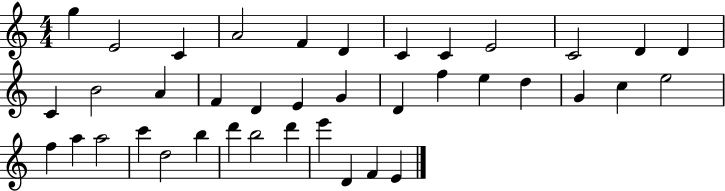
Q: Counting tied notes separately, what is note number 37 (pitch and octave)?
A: D4